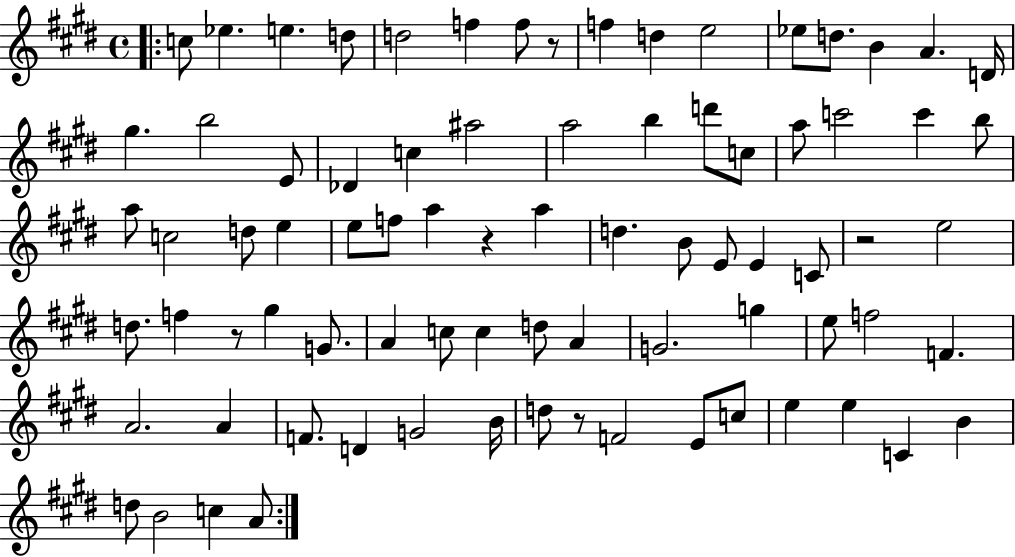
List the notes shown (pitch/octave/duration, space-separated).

C5/e Eb5/q. E5/q. D5/e D5/h F5/q F5/e R/e F5/q D5/q E5/h Eb5/e D5/e. B4/q A4/q. D4/s G#5/q. B5/h E4/e Db4/q C5/q A#5/h A5/h B5/q D6/e C5/e A5/e C6/h C6/q B5/e A5/e C5/h D5/e E5/q E5/e F5/e A5/q R/q A5/q D5/q. B4/e E4/e E4/q C4/e R/h E5/h D5/e. F5/q R/e G#5/q G4/e. A4/q C5/e C5/q D5/e A4/q G4/h. G5/q E5/e F5/h F4/q. A4/h. A4/q F4/e. D4/q G4/h B4/s D5/e R/e F4/h E4/e C5/e E5/q E5/q C4/q B4/q D5/e B4/h C5/q A4/e